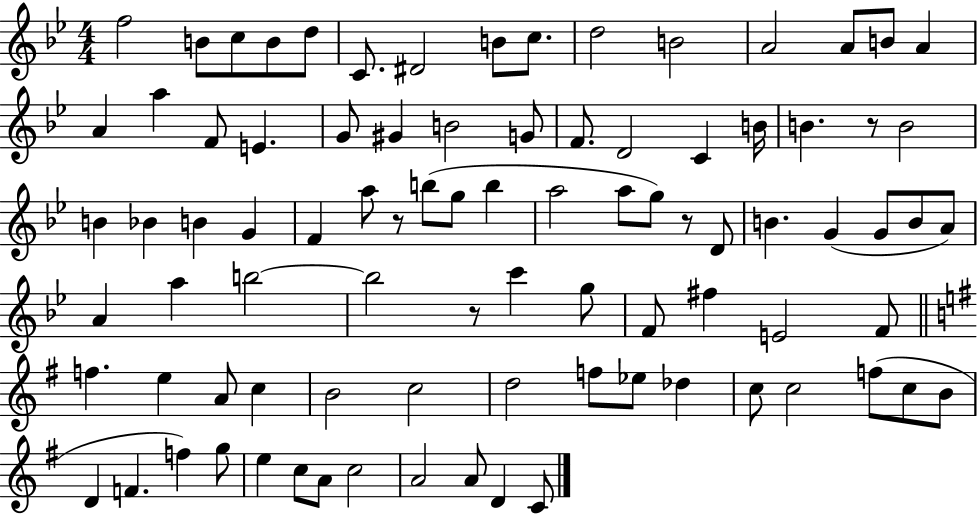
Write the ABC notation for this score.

X:1
T:
M:4/4
L:1/8
K:Bb
f4 =B c =B d | C3/2 ^D4 =B c3/2 | d4 =B4 | A4 A =B A2 |
A2 a2 F =E3 | G ^G2 =B4 =G | F3/2 D4 C2 =B/2 | =B3 z =B4 |
=B2 _B2 =B2 G2 | F2 a z (=b g =b2 | a4 a g) z D | =B3 (G2 G =B A) |
A2 a2 =b4- | =b4 z c'2 g | F ^f2 =E4 =F ||
K:Em
=f3 e2 A c2 | B4 c4 | d4 =f _e _d2 | c c4 (=f c B |
D2 =F3 =f2) g | e2 c A c4 | A4 A D2 C |]